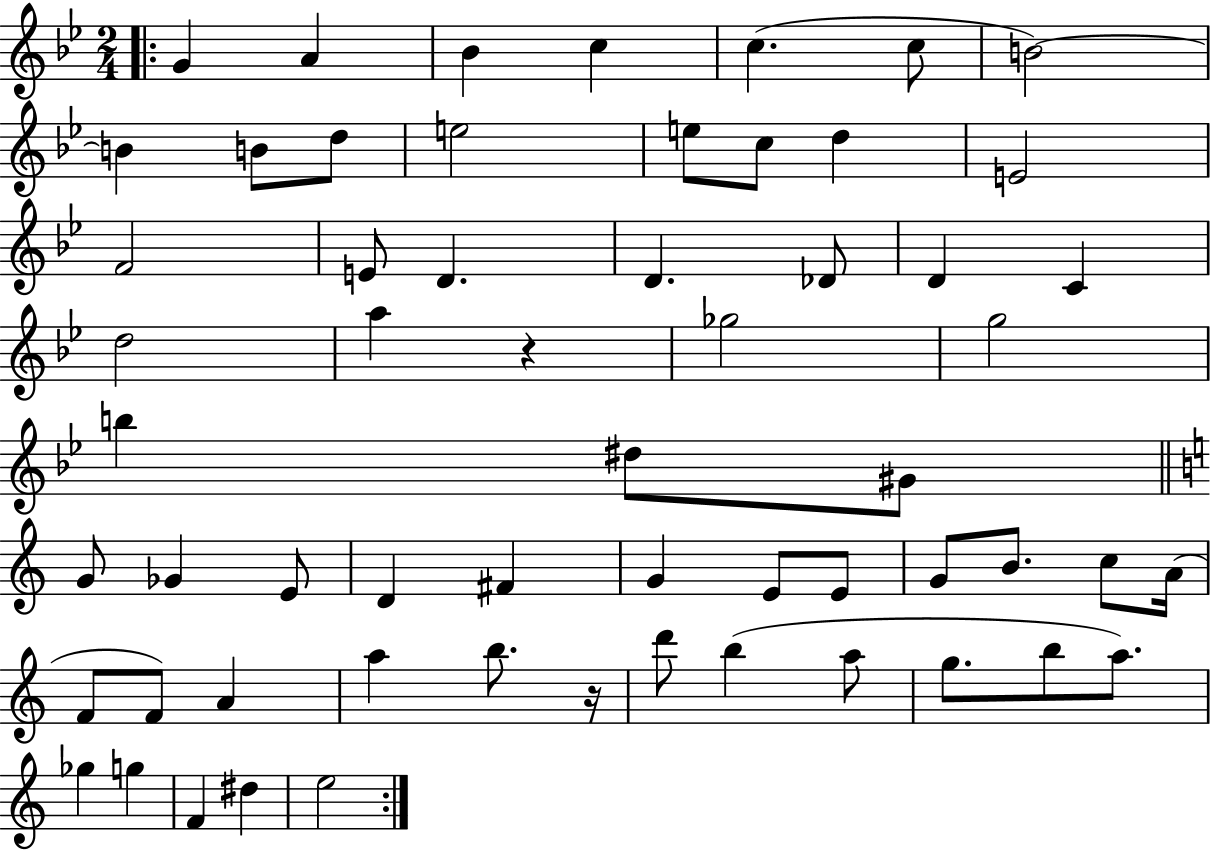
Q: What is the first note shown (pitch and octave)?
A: G4